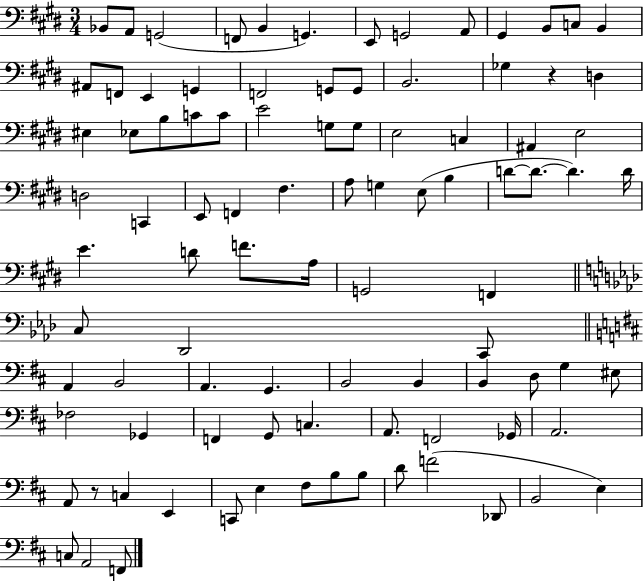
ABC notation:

X:1
T:
M:3/4
L:1/8
K:E clef=bass
_B,, A,, (=G,,4 | =F,, B,,2 =G,,3) | E,, =G,,4 A,, | G,,2 B,, =C, B,,2 |
^A,, =F,, E,,2 =G,,2 | =F,,4 =G,, =G,, | B,,6 | _G,2 z2 =D,2 |
^E,2 _E, B, =C =C | E4 =G, =G, | E,4 =C,2 | ^A,,2 E,4 |
=D,4 =C,,2 | E,, =F,,2 ^F,3 | A, =G,2 (E, B,2 | =D- =D3/2- =D3) =D/2 |
E3 =D =F3/2 A,/2 | =G,,4 =F,,2 ||
K:Fm clef=bass
C, D,,4 C,, ||
K:D clef=bass
A,,2 B,,4 | A,,3 G,,3 | B,,4 B,,2 | B,,2 D, G,2 ^E, |
_F,4 _G,,2 | =F,,2 G,, =C,3 | A,,3/2 =F,,4 _G,,/2 | A,,6 |
A,, z =C,2 E,,2 | =C,, E,2 F, B, B, | D (=F4 _D,, | B,,4 E,2) |
=C, A,,4 =F,, |]